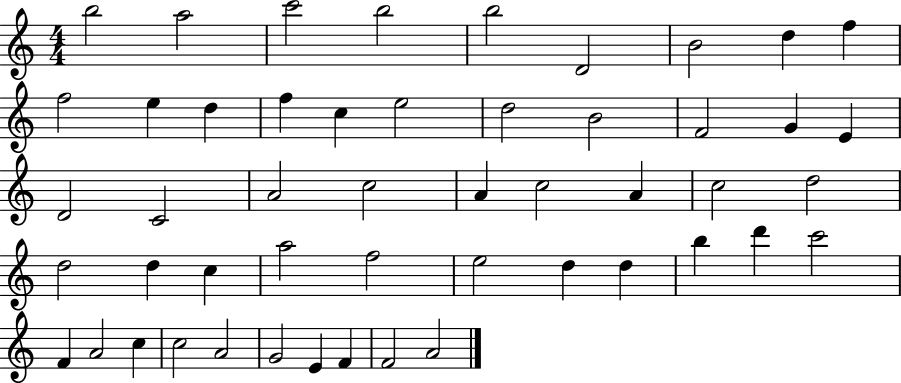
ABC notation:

X:1
T:
M:4/4
L:1/8
K:C
b4 a4 | c'4 b4 | b4 D4 | B4 d2 f2 |
f4 e2 d2 | f2 c2 e4 | d4 B4 | F4 G2 E2 |
D4 C4 | A4 c4 | A2 c4 A2 | c4 d4 |
d4 d2 c2 | a4 f4 | e4 d2 d2 | b2 d'2 c'4 |
F2 A4 c2 | c4 A4 | G4 E2 F2 | F4 A4 |]